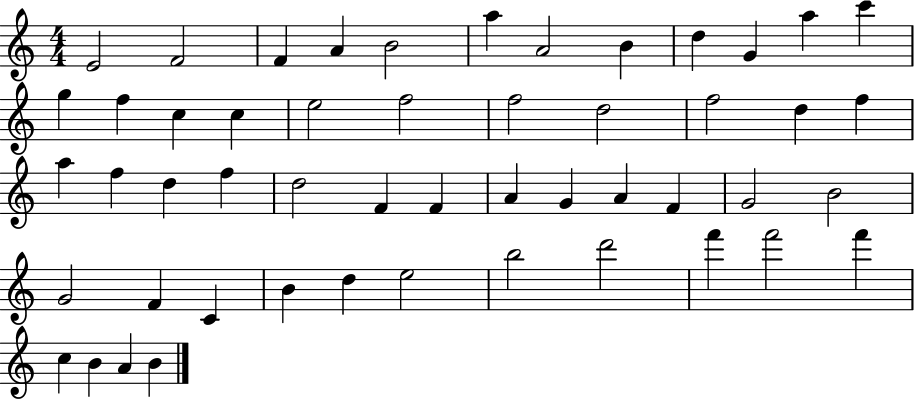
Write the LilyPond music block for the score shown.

{
  \clef treble
  \numericTimeSignature
  \time 4/4
  \key c \major
  e'2 f'2 | f'4 a'4 b'2 | a''4 a'2 b'4 | d''4 g'4 a''4 c'''4 | \break g''4 f''4 c''4 c''4 | e''2 f''2 | f''2 d''2 | f''2 d''4 f''4 | \break a''4 f''4 d''4 f''4 | d''2 f'4 f'4 | a'4 g'4 a'4 f'4 | g'2 b'2 | \break g'2 f'4 c'4 | b'4 d''4 e''2 | b''2 d'''2 | f'''4 f'''2 f'''4 | \break c''4 b'4 a'4 b'4 | \bar "|."
}